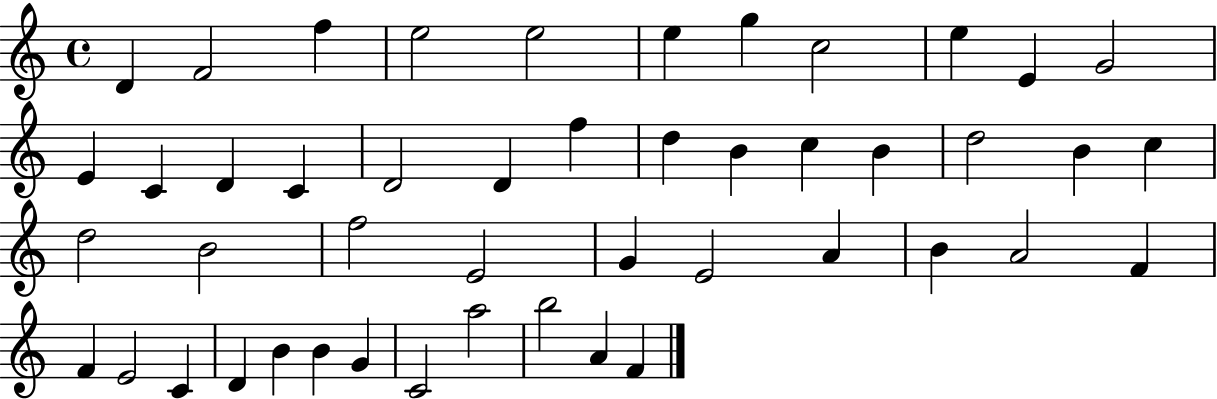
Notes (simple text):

D4/q F4/h F5/q E5/h E5/h E5/q G5/q C5/h E5/q E4/q G4/h E4/q C4/q D4/q C4/q D4/h D4/q F5/q D5/q B4/q C5/q B4/q D5/h B4/q C5/q D5/h B4/h F5/h E4/h G4/q E4/h A4/q B4/q A4/h F4/q F4/q E4/h C4/q D4/q B4/q B4/q G4/q C4/h A5/h B5/h A4/q F4/q